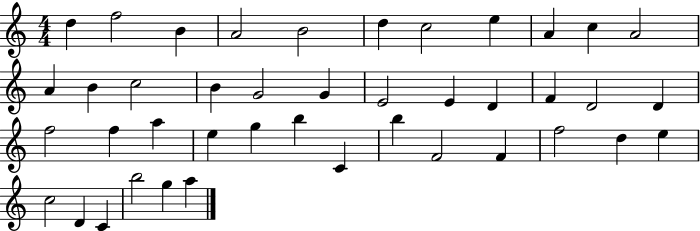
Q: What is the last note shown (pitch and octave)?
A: A5